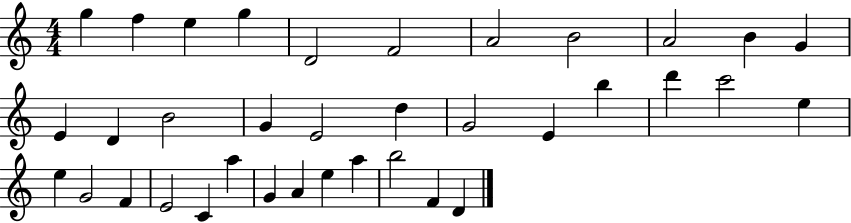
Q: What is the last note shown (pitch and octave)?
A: D4